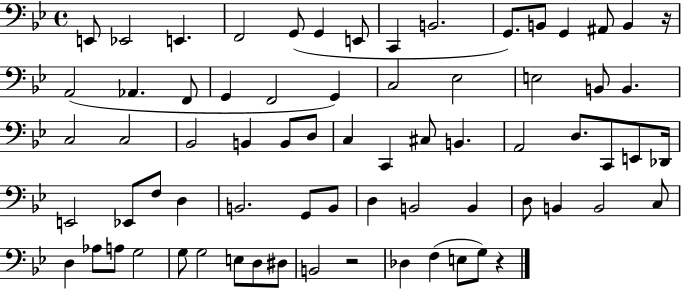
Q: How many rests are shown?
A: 3